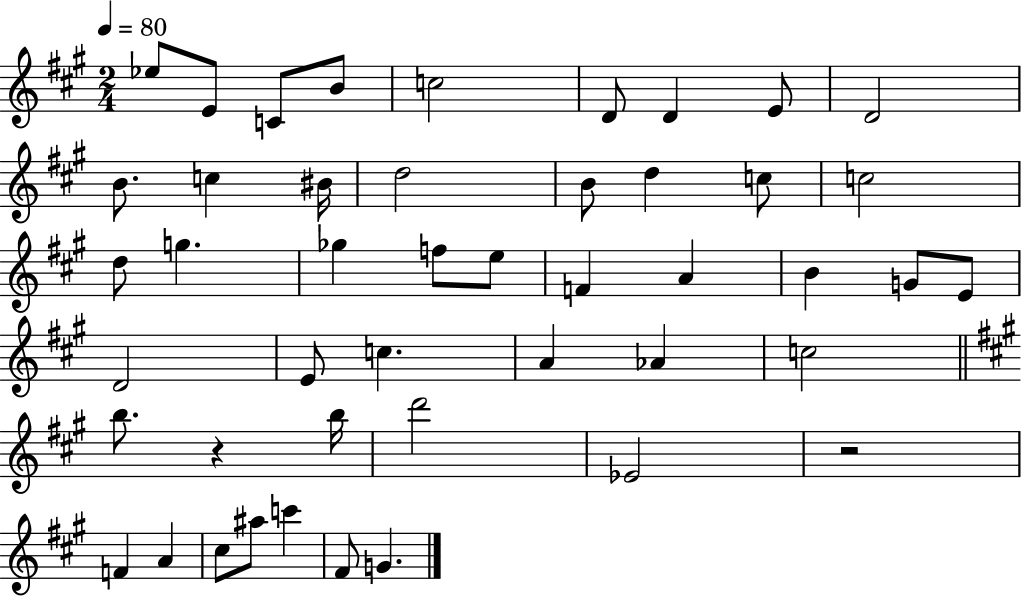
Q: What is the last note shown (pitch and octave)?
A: G4